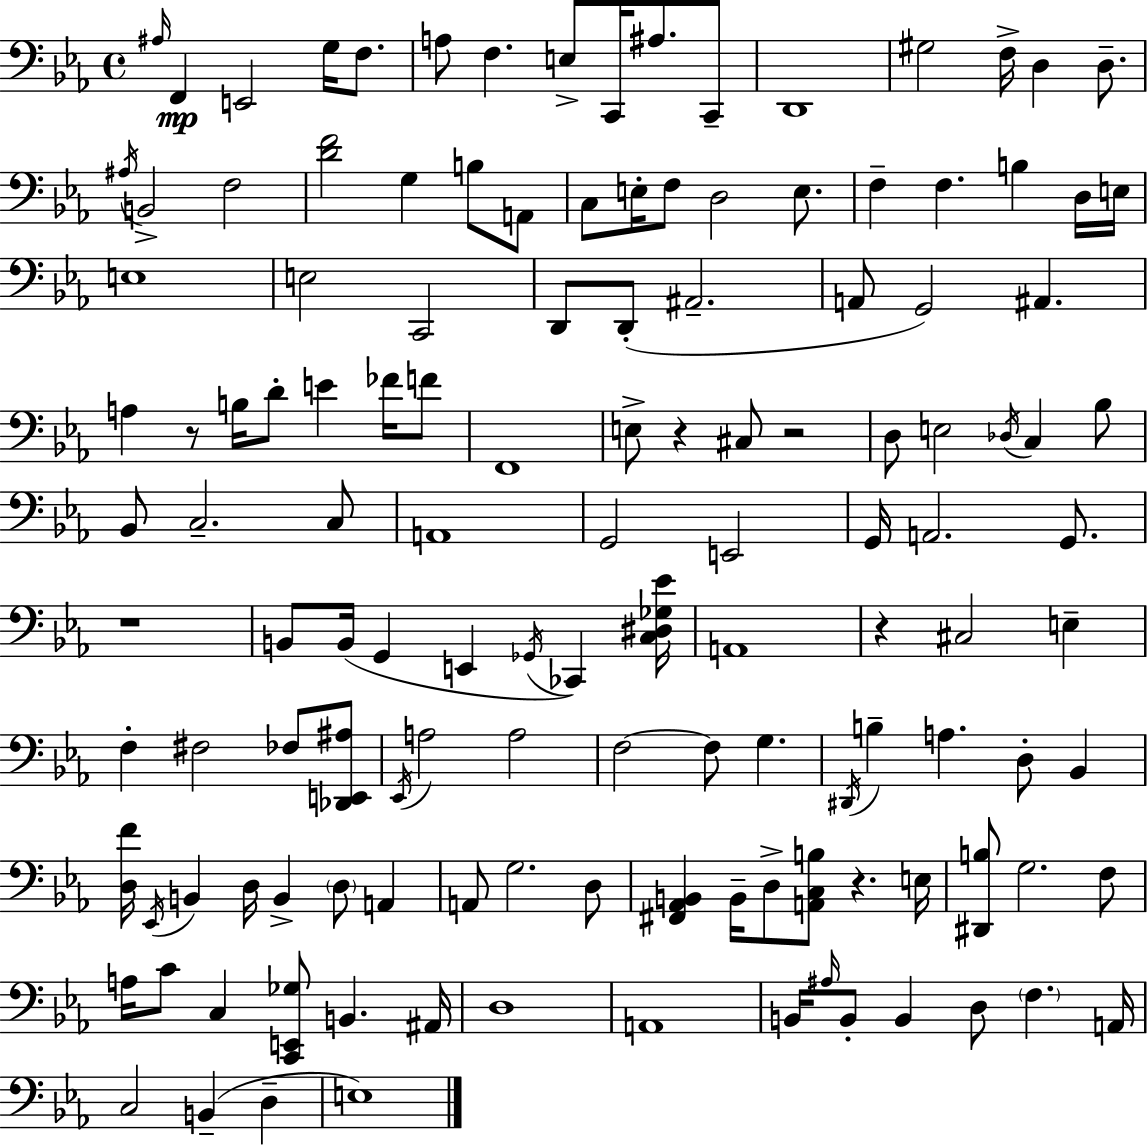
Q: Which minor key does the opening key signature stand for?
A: C minor